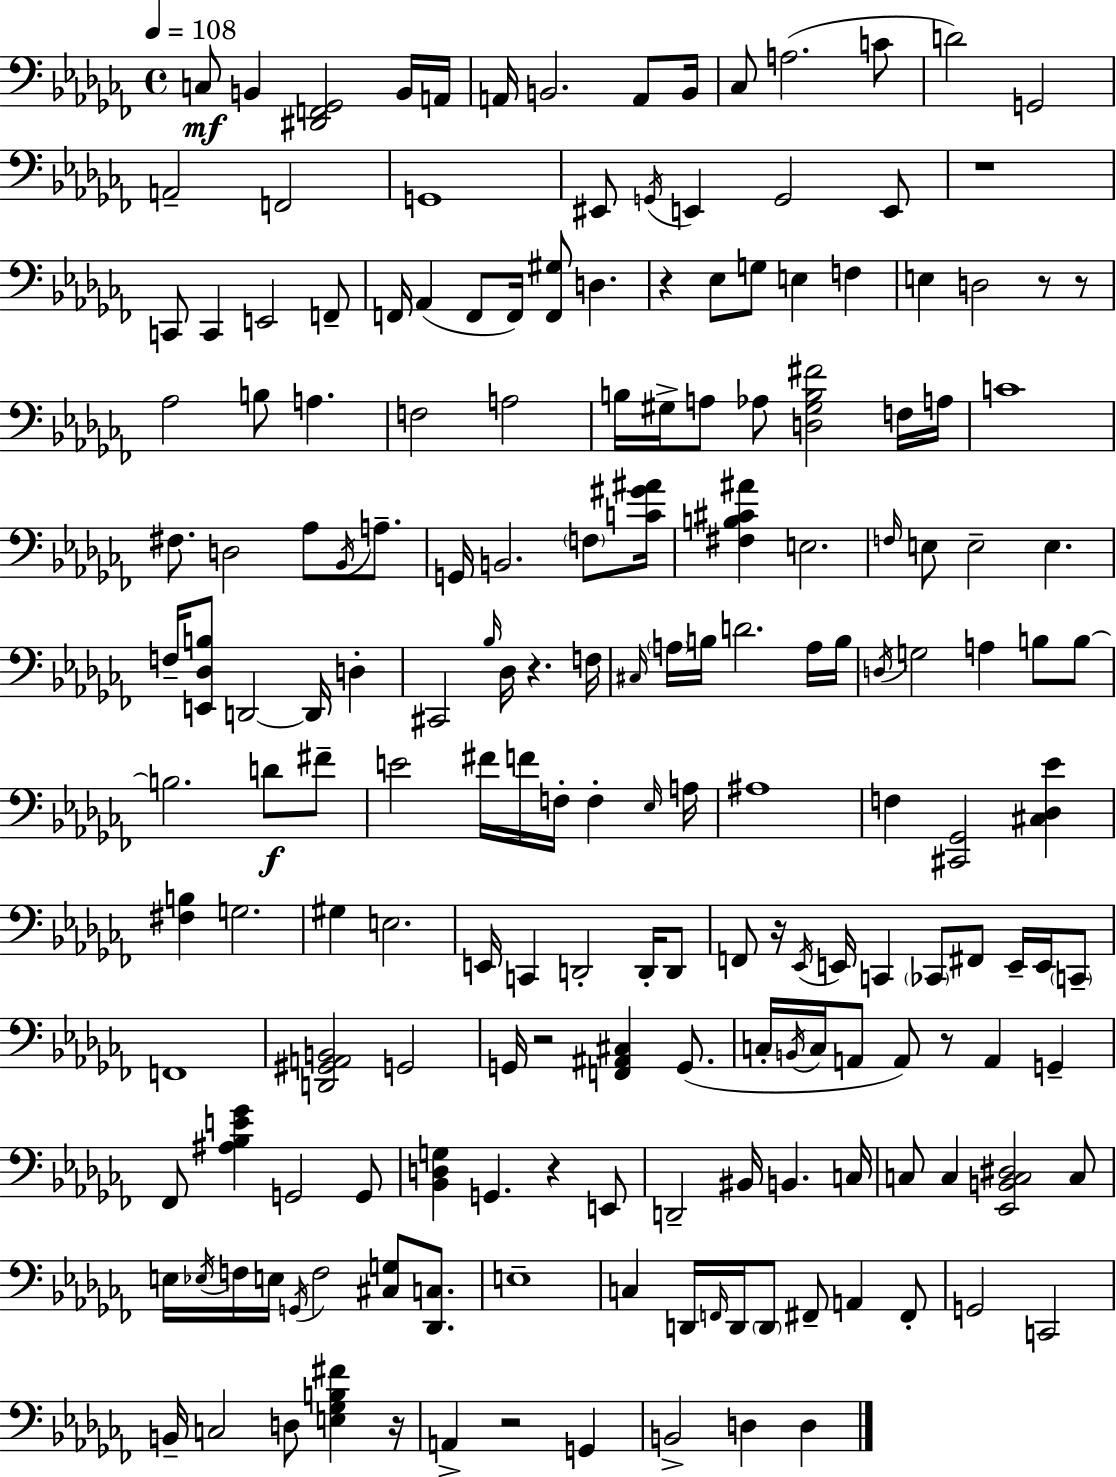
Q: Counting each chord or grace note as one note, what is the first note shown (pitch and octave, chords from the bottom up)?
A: C3